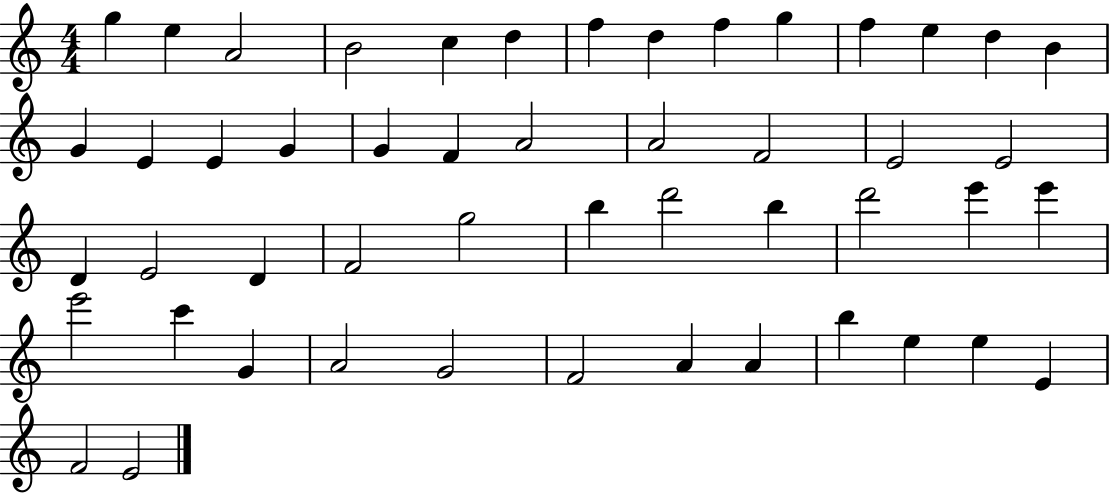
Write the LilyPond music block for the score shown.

{
  \clef treble
  \numericTimeSignature
  \time 4/4
  \key c \major
  g''4 e''4 a'2 | b'2 c''4 d''4 | f''4 d''4 f''4 g''4 | f''4 e''4 d''4 b'4 | \break g'4 e'4 e'4 g'4 | g'4 f'4 a'2 | a'2 f'2 | e'2 e'2 | \break d'4 e'2 d'4 | f'2 g''2 | b''4 d'''2 b''4 | d'''2 e'''4 e'''4 | \break e'''2 c'''4 g'4 | a'2 g'2 | f'2 a'4 a'4 | b''4 e''4 e''4 e'4 | \break f'2 e'2 | \bar "|."
}